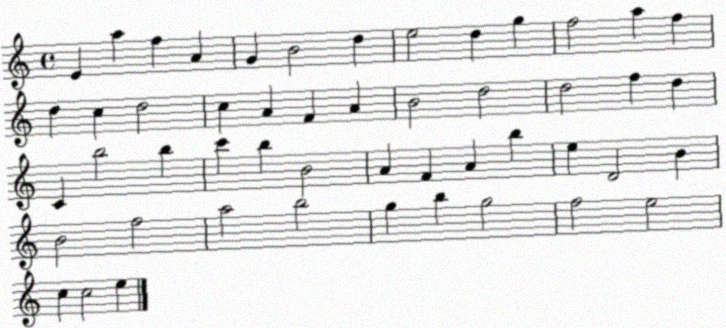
X:1
T:
M:C
L:1/8
K:C
E2 a2 f2 A2 | G2 B4 d2 | e4 d2 g2 | f4 a2 f2 |
d2 c2 d4 | c2 A2 F2 A2 | B4 d4 | d4 f2 d2 |
C2 b4 b2 | c'2 b2 B4 | A2 F2 A2 b2 | e2 D4 B2 |
B4 f4 | a4 b4 | g2 b2 g4 | f4 e4 |
c2 c4 e2 |]